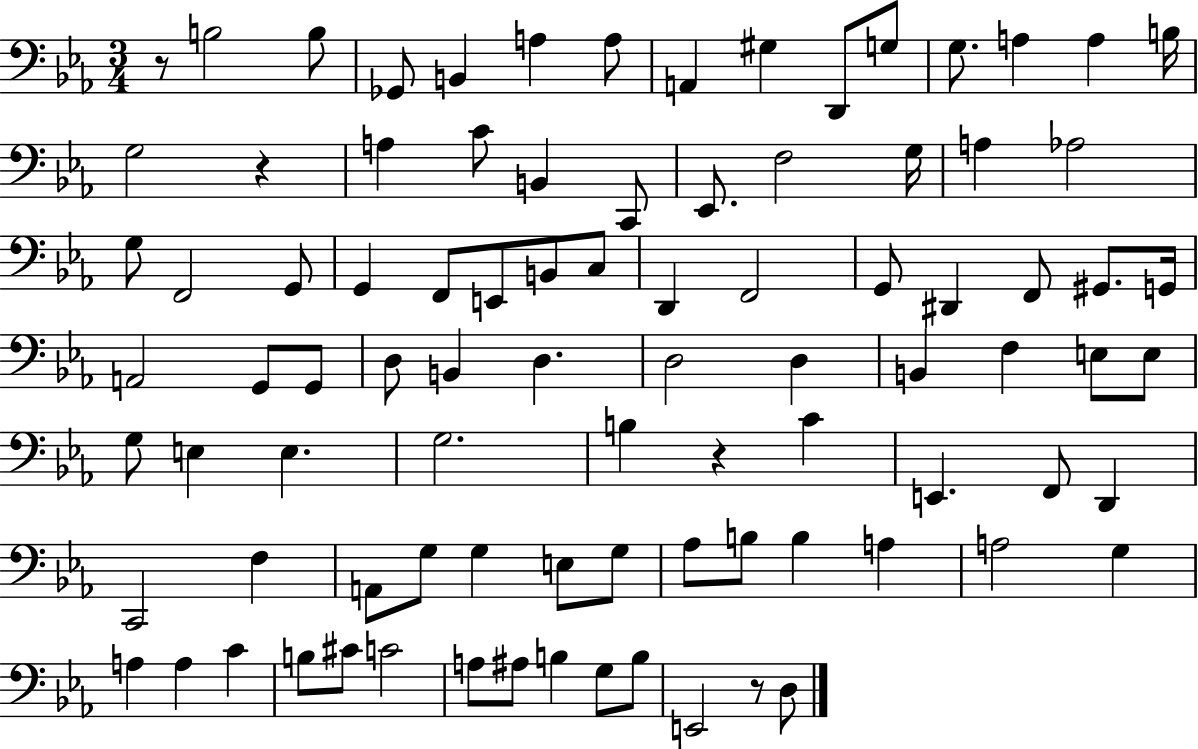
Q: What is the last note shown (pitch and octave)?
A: D3